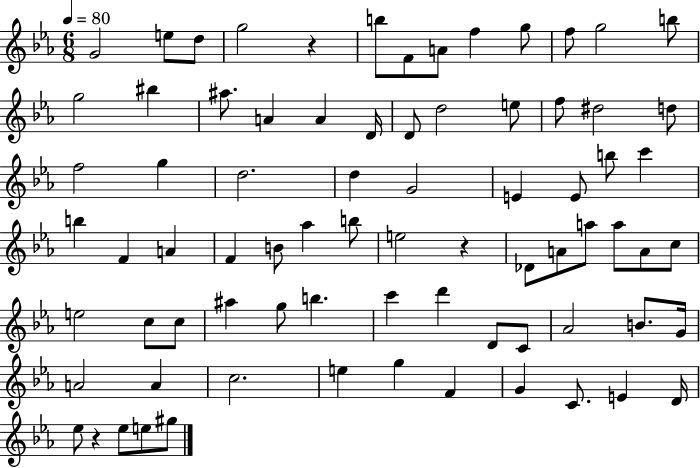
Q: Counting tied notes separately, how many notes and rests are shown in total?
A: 77